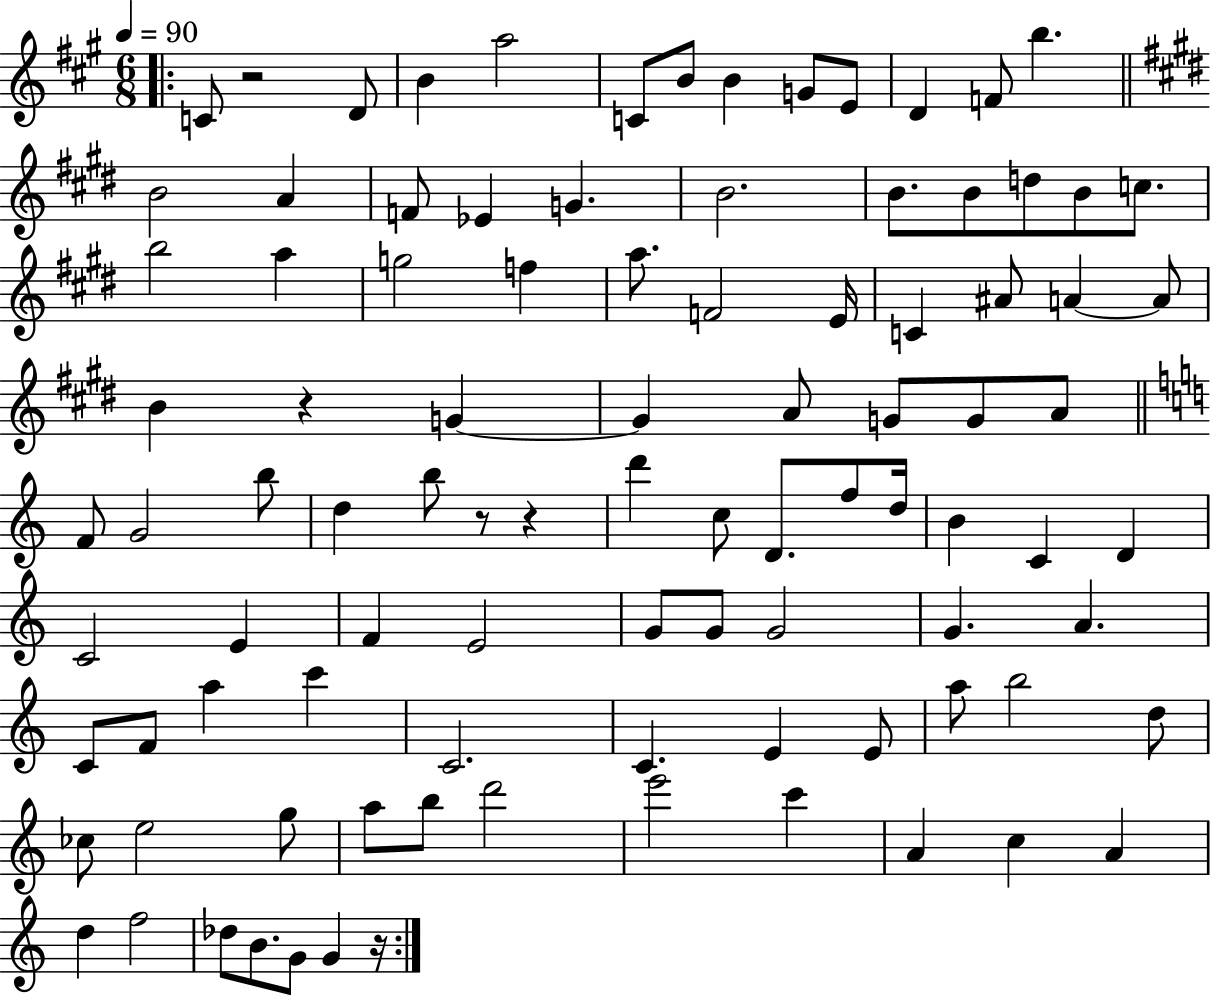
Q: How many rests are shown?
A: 5